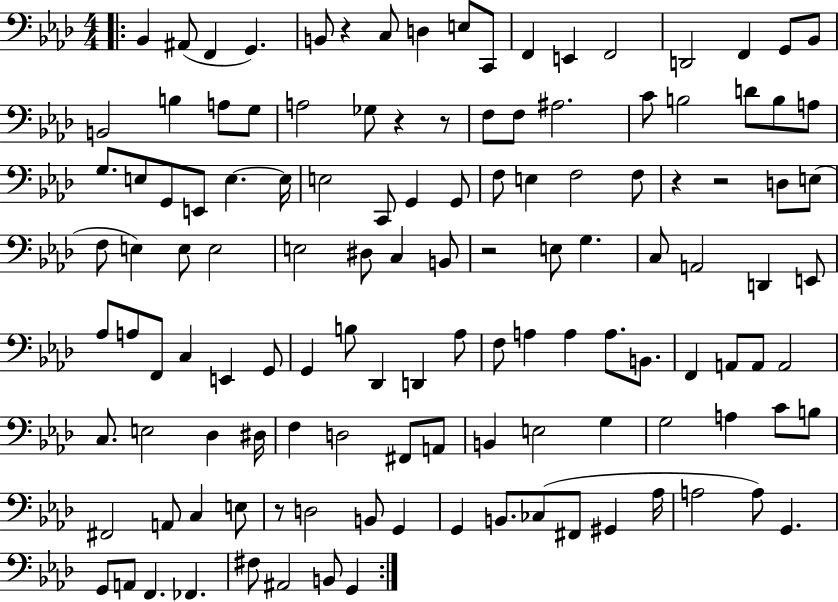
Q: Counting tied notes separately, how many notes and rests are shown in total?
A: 126